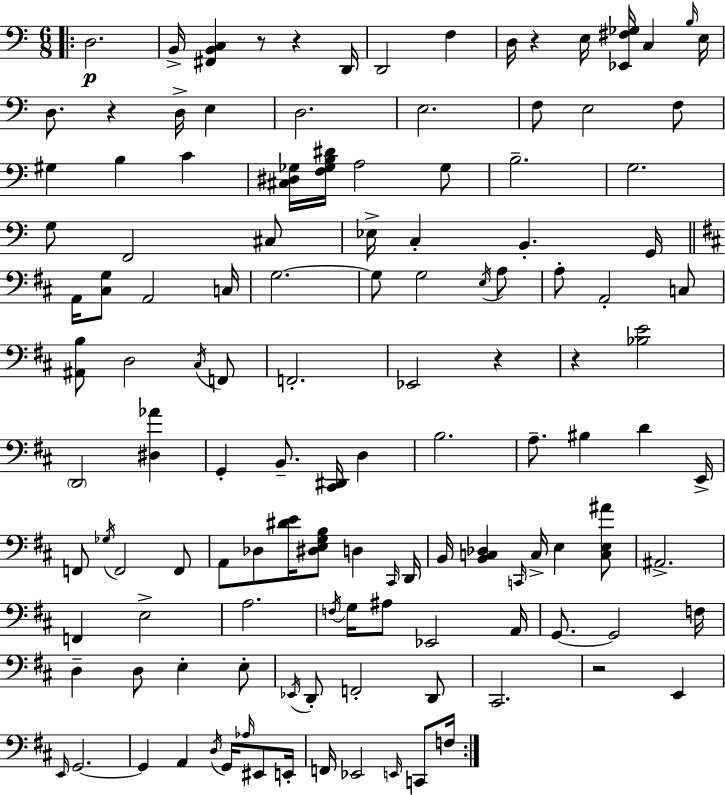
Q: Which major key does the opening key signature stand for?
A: C major